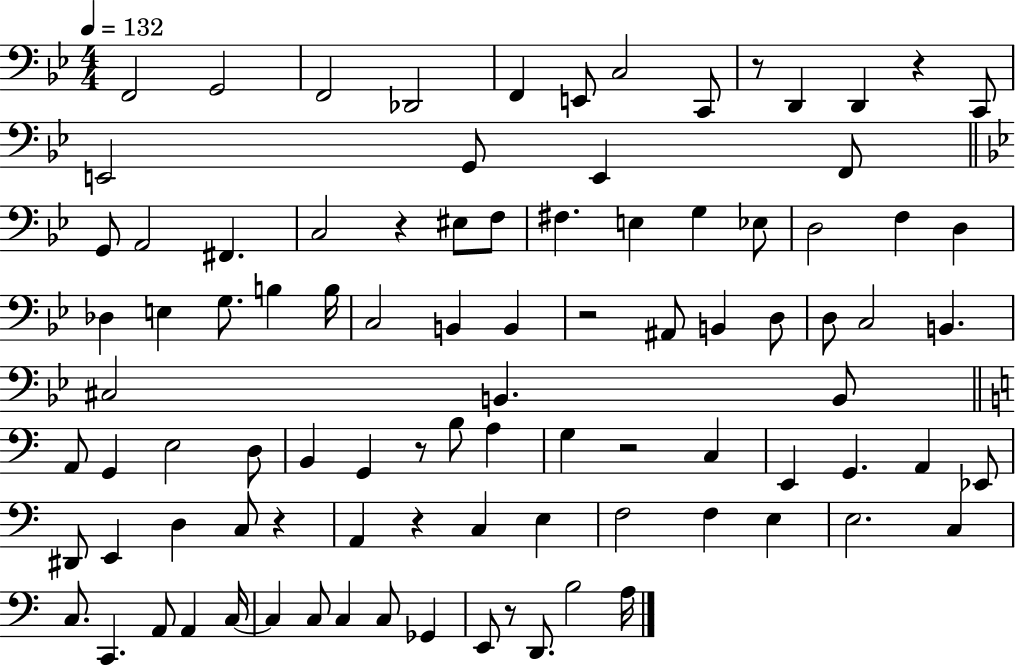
{
  \clef bass
  \numericTimeSignature
  \time 4/4
  \key bes \major
  \tempo 4 = 132
  f,2 g,2 | f,2 des,2 | f,4 e,8 c2 c,8 | r8 d,4 d,4 r4 c,8 | \break e,2 g,8 e,4 f,8 | \bar "||" \break \key g \minor g,8 a,2 fis,4. | c2 r4 eis8 f8 | fis4. e4 g4 ees8 | d2 f4 d4 | \break des4 e4 g8. b4 b16 | c2 b,4 b,4 | r2 ais,8 b,4 d8 | d8 c2 b,4. | \break cis2 b,4. b,8 | \bar "||" \break \key a \minor a,8 g,4 e2 d8 | b,4 g,4 r8 b8 a4 | g4 r2 c4 | e,4 g,4. a,4 ees,8 | \break dis,8 e,4 d4 c8 r4 | a,4 r4 c4 e4 | f2 f4 e4 | e2. c4 | \break c8. c,4. a,8 a,4 c16~ | c4 c8 c4 c8 ges,4 | e,8 r8 d,8. b2 a16 | \bar "|."
}